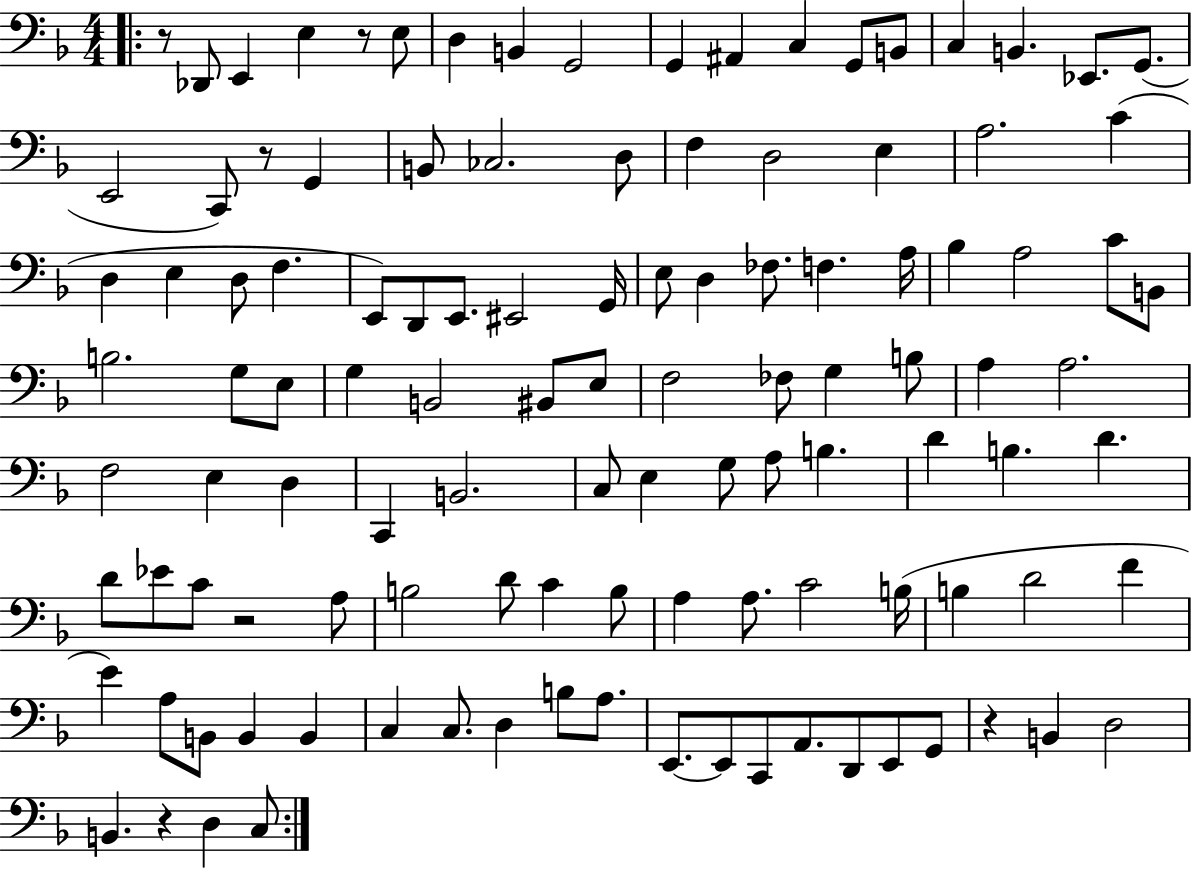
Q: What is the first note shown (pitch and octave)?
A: Db2